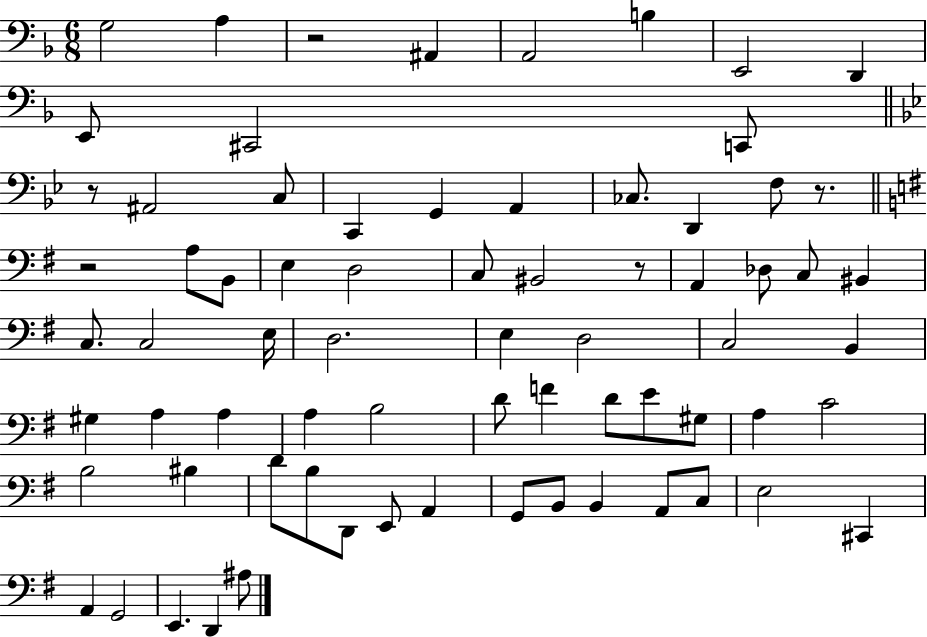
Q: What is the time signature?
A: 6/8